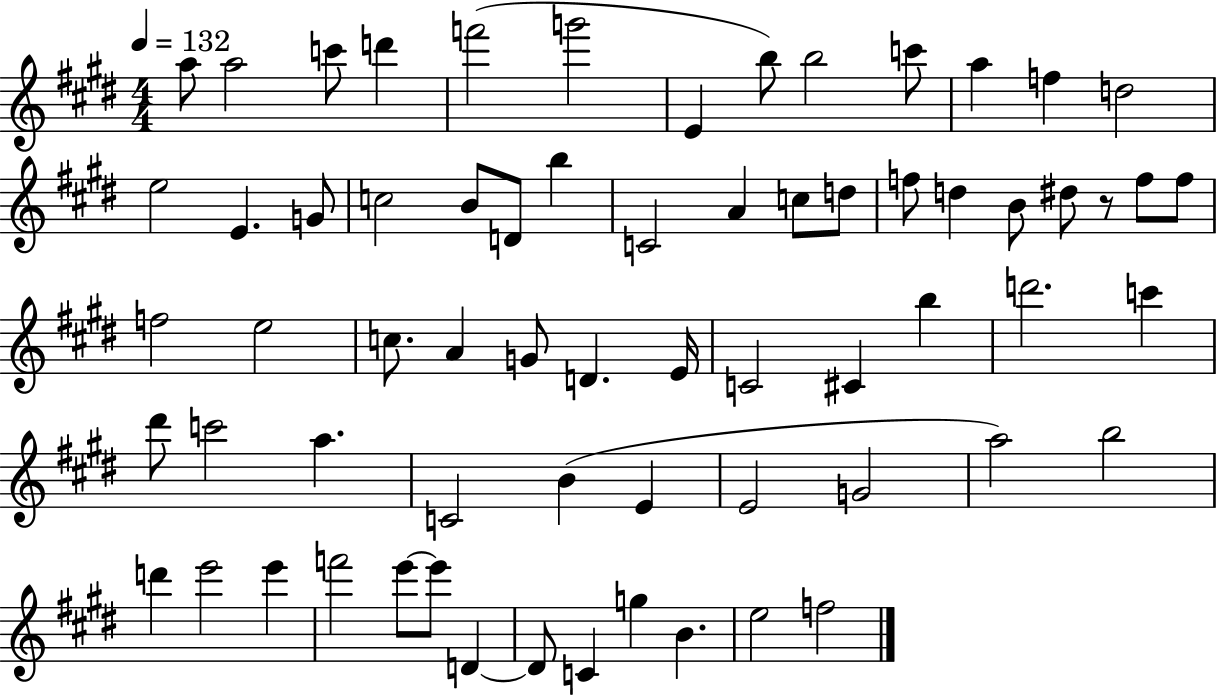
X:1
T:
M:4/4
L:1/8
Q:1/4=132
K:E
a a4 =c' =d'2 | (=f'4 =g'4 | E2 b) b4 =c' | a2 =f2 =d4 |
e4 E3 =G | =c4 B =D b2 | =C4 A2 =c =d | =f =d2 B ^d z =f =f |
=f4 e4 | =c3/2 A2 =G =D3 E/2 | =C4 ^C2 b2 | =d'6 =c'2 |
d' =c'4 a3 | =C4 (B2 E2 | E4 =G4 | a4) b4 |
=d'2 e'4 e'2 | =f'4 e'- e' =D2- | =D =C2 =g2 B3 | e4 =f4 |]